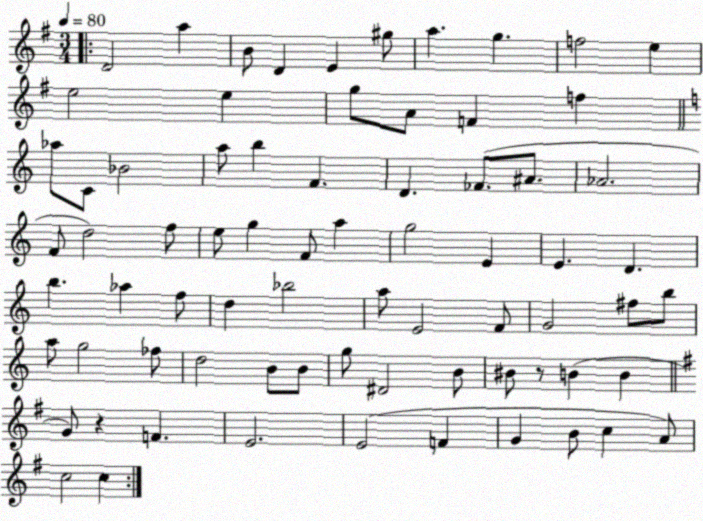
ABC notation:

X:1
T:
M:3/4
L:1/8
Q:1/4=80
K:G
|: D4 a2 | B D2 E2 ^g | a3 g3 | =f4 e2 |
e4 e2 | g A =F2 =f2 ||
K:C
_a C _B4 | a b2 F3 | D3 (_F3/2 ^A3/2 | _A6 |
F d4) f | e g2 F a2 | g4 E2 | E3 D3 |
b3 _a2 f | d2 _b4 | a E4 F | G4 ^f b |
a g4 _f | d4 B B | g ^D4 B | ^B z (=B2 =B2 ||
K:G
G) z2 =F3 | E6 | (E4 =F2 | G2 B c2 A) |
c4 c2 :|